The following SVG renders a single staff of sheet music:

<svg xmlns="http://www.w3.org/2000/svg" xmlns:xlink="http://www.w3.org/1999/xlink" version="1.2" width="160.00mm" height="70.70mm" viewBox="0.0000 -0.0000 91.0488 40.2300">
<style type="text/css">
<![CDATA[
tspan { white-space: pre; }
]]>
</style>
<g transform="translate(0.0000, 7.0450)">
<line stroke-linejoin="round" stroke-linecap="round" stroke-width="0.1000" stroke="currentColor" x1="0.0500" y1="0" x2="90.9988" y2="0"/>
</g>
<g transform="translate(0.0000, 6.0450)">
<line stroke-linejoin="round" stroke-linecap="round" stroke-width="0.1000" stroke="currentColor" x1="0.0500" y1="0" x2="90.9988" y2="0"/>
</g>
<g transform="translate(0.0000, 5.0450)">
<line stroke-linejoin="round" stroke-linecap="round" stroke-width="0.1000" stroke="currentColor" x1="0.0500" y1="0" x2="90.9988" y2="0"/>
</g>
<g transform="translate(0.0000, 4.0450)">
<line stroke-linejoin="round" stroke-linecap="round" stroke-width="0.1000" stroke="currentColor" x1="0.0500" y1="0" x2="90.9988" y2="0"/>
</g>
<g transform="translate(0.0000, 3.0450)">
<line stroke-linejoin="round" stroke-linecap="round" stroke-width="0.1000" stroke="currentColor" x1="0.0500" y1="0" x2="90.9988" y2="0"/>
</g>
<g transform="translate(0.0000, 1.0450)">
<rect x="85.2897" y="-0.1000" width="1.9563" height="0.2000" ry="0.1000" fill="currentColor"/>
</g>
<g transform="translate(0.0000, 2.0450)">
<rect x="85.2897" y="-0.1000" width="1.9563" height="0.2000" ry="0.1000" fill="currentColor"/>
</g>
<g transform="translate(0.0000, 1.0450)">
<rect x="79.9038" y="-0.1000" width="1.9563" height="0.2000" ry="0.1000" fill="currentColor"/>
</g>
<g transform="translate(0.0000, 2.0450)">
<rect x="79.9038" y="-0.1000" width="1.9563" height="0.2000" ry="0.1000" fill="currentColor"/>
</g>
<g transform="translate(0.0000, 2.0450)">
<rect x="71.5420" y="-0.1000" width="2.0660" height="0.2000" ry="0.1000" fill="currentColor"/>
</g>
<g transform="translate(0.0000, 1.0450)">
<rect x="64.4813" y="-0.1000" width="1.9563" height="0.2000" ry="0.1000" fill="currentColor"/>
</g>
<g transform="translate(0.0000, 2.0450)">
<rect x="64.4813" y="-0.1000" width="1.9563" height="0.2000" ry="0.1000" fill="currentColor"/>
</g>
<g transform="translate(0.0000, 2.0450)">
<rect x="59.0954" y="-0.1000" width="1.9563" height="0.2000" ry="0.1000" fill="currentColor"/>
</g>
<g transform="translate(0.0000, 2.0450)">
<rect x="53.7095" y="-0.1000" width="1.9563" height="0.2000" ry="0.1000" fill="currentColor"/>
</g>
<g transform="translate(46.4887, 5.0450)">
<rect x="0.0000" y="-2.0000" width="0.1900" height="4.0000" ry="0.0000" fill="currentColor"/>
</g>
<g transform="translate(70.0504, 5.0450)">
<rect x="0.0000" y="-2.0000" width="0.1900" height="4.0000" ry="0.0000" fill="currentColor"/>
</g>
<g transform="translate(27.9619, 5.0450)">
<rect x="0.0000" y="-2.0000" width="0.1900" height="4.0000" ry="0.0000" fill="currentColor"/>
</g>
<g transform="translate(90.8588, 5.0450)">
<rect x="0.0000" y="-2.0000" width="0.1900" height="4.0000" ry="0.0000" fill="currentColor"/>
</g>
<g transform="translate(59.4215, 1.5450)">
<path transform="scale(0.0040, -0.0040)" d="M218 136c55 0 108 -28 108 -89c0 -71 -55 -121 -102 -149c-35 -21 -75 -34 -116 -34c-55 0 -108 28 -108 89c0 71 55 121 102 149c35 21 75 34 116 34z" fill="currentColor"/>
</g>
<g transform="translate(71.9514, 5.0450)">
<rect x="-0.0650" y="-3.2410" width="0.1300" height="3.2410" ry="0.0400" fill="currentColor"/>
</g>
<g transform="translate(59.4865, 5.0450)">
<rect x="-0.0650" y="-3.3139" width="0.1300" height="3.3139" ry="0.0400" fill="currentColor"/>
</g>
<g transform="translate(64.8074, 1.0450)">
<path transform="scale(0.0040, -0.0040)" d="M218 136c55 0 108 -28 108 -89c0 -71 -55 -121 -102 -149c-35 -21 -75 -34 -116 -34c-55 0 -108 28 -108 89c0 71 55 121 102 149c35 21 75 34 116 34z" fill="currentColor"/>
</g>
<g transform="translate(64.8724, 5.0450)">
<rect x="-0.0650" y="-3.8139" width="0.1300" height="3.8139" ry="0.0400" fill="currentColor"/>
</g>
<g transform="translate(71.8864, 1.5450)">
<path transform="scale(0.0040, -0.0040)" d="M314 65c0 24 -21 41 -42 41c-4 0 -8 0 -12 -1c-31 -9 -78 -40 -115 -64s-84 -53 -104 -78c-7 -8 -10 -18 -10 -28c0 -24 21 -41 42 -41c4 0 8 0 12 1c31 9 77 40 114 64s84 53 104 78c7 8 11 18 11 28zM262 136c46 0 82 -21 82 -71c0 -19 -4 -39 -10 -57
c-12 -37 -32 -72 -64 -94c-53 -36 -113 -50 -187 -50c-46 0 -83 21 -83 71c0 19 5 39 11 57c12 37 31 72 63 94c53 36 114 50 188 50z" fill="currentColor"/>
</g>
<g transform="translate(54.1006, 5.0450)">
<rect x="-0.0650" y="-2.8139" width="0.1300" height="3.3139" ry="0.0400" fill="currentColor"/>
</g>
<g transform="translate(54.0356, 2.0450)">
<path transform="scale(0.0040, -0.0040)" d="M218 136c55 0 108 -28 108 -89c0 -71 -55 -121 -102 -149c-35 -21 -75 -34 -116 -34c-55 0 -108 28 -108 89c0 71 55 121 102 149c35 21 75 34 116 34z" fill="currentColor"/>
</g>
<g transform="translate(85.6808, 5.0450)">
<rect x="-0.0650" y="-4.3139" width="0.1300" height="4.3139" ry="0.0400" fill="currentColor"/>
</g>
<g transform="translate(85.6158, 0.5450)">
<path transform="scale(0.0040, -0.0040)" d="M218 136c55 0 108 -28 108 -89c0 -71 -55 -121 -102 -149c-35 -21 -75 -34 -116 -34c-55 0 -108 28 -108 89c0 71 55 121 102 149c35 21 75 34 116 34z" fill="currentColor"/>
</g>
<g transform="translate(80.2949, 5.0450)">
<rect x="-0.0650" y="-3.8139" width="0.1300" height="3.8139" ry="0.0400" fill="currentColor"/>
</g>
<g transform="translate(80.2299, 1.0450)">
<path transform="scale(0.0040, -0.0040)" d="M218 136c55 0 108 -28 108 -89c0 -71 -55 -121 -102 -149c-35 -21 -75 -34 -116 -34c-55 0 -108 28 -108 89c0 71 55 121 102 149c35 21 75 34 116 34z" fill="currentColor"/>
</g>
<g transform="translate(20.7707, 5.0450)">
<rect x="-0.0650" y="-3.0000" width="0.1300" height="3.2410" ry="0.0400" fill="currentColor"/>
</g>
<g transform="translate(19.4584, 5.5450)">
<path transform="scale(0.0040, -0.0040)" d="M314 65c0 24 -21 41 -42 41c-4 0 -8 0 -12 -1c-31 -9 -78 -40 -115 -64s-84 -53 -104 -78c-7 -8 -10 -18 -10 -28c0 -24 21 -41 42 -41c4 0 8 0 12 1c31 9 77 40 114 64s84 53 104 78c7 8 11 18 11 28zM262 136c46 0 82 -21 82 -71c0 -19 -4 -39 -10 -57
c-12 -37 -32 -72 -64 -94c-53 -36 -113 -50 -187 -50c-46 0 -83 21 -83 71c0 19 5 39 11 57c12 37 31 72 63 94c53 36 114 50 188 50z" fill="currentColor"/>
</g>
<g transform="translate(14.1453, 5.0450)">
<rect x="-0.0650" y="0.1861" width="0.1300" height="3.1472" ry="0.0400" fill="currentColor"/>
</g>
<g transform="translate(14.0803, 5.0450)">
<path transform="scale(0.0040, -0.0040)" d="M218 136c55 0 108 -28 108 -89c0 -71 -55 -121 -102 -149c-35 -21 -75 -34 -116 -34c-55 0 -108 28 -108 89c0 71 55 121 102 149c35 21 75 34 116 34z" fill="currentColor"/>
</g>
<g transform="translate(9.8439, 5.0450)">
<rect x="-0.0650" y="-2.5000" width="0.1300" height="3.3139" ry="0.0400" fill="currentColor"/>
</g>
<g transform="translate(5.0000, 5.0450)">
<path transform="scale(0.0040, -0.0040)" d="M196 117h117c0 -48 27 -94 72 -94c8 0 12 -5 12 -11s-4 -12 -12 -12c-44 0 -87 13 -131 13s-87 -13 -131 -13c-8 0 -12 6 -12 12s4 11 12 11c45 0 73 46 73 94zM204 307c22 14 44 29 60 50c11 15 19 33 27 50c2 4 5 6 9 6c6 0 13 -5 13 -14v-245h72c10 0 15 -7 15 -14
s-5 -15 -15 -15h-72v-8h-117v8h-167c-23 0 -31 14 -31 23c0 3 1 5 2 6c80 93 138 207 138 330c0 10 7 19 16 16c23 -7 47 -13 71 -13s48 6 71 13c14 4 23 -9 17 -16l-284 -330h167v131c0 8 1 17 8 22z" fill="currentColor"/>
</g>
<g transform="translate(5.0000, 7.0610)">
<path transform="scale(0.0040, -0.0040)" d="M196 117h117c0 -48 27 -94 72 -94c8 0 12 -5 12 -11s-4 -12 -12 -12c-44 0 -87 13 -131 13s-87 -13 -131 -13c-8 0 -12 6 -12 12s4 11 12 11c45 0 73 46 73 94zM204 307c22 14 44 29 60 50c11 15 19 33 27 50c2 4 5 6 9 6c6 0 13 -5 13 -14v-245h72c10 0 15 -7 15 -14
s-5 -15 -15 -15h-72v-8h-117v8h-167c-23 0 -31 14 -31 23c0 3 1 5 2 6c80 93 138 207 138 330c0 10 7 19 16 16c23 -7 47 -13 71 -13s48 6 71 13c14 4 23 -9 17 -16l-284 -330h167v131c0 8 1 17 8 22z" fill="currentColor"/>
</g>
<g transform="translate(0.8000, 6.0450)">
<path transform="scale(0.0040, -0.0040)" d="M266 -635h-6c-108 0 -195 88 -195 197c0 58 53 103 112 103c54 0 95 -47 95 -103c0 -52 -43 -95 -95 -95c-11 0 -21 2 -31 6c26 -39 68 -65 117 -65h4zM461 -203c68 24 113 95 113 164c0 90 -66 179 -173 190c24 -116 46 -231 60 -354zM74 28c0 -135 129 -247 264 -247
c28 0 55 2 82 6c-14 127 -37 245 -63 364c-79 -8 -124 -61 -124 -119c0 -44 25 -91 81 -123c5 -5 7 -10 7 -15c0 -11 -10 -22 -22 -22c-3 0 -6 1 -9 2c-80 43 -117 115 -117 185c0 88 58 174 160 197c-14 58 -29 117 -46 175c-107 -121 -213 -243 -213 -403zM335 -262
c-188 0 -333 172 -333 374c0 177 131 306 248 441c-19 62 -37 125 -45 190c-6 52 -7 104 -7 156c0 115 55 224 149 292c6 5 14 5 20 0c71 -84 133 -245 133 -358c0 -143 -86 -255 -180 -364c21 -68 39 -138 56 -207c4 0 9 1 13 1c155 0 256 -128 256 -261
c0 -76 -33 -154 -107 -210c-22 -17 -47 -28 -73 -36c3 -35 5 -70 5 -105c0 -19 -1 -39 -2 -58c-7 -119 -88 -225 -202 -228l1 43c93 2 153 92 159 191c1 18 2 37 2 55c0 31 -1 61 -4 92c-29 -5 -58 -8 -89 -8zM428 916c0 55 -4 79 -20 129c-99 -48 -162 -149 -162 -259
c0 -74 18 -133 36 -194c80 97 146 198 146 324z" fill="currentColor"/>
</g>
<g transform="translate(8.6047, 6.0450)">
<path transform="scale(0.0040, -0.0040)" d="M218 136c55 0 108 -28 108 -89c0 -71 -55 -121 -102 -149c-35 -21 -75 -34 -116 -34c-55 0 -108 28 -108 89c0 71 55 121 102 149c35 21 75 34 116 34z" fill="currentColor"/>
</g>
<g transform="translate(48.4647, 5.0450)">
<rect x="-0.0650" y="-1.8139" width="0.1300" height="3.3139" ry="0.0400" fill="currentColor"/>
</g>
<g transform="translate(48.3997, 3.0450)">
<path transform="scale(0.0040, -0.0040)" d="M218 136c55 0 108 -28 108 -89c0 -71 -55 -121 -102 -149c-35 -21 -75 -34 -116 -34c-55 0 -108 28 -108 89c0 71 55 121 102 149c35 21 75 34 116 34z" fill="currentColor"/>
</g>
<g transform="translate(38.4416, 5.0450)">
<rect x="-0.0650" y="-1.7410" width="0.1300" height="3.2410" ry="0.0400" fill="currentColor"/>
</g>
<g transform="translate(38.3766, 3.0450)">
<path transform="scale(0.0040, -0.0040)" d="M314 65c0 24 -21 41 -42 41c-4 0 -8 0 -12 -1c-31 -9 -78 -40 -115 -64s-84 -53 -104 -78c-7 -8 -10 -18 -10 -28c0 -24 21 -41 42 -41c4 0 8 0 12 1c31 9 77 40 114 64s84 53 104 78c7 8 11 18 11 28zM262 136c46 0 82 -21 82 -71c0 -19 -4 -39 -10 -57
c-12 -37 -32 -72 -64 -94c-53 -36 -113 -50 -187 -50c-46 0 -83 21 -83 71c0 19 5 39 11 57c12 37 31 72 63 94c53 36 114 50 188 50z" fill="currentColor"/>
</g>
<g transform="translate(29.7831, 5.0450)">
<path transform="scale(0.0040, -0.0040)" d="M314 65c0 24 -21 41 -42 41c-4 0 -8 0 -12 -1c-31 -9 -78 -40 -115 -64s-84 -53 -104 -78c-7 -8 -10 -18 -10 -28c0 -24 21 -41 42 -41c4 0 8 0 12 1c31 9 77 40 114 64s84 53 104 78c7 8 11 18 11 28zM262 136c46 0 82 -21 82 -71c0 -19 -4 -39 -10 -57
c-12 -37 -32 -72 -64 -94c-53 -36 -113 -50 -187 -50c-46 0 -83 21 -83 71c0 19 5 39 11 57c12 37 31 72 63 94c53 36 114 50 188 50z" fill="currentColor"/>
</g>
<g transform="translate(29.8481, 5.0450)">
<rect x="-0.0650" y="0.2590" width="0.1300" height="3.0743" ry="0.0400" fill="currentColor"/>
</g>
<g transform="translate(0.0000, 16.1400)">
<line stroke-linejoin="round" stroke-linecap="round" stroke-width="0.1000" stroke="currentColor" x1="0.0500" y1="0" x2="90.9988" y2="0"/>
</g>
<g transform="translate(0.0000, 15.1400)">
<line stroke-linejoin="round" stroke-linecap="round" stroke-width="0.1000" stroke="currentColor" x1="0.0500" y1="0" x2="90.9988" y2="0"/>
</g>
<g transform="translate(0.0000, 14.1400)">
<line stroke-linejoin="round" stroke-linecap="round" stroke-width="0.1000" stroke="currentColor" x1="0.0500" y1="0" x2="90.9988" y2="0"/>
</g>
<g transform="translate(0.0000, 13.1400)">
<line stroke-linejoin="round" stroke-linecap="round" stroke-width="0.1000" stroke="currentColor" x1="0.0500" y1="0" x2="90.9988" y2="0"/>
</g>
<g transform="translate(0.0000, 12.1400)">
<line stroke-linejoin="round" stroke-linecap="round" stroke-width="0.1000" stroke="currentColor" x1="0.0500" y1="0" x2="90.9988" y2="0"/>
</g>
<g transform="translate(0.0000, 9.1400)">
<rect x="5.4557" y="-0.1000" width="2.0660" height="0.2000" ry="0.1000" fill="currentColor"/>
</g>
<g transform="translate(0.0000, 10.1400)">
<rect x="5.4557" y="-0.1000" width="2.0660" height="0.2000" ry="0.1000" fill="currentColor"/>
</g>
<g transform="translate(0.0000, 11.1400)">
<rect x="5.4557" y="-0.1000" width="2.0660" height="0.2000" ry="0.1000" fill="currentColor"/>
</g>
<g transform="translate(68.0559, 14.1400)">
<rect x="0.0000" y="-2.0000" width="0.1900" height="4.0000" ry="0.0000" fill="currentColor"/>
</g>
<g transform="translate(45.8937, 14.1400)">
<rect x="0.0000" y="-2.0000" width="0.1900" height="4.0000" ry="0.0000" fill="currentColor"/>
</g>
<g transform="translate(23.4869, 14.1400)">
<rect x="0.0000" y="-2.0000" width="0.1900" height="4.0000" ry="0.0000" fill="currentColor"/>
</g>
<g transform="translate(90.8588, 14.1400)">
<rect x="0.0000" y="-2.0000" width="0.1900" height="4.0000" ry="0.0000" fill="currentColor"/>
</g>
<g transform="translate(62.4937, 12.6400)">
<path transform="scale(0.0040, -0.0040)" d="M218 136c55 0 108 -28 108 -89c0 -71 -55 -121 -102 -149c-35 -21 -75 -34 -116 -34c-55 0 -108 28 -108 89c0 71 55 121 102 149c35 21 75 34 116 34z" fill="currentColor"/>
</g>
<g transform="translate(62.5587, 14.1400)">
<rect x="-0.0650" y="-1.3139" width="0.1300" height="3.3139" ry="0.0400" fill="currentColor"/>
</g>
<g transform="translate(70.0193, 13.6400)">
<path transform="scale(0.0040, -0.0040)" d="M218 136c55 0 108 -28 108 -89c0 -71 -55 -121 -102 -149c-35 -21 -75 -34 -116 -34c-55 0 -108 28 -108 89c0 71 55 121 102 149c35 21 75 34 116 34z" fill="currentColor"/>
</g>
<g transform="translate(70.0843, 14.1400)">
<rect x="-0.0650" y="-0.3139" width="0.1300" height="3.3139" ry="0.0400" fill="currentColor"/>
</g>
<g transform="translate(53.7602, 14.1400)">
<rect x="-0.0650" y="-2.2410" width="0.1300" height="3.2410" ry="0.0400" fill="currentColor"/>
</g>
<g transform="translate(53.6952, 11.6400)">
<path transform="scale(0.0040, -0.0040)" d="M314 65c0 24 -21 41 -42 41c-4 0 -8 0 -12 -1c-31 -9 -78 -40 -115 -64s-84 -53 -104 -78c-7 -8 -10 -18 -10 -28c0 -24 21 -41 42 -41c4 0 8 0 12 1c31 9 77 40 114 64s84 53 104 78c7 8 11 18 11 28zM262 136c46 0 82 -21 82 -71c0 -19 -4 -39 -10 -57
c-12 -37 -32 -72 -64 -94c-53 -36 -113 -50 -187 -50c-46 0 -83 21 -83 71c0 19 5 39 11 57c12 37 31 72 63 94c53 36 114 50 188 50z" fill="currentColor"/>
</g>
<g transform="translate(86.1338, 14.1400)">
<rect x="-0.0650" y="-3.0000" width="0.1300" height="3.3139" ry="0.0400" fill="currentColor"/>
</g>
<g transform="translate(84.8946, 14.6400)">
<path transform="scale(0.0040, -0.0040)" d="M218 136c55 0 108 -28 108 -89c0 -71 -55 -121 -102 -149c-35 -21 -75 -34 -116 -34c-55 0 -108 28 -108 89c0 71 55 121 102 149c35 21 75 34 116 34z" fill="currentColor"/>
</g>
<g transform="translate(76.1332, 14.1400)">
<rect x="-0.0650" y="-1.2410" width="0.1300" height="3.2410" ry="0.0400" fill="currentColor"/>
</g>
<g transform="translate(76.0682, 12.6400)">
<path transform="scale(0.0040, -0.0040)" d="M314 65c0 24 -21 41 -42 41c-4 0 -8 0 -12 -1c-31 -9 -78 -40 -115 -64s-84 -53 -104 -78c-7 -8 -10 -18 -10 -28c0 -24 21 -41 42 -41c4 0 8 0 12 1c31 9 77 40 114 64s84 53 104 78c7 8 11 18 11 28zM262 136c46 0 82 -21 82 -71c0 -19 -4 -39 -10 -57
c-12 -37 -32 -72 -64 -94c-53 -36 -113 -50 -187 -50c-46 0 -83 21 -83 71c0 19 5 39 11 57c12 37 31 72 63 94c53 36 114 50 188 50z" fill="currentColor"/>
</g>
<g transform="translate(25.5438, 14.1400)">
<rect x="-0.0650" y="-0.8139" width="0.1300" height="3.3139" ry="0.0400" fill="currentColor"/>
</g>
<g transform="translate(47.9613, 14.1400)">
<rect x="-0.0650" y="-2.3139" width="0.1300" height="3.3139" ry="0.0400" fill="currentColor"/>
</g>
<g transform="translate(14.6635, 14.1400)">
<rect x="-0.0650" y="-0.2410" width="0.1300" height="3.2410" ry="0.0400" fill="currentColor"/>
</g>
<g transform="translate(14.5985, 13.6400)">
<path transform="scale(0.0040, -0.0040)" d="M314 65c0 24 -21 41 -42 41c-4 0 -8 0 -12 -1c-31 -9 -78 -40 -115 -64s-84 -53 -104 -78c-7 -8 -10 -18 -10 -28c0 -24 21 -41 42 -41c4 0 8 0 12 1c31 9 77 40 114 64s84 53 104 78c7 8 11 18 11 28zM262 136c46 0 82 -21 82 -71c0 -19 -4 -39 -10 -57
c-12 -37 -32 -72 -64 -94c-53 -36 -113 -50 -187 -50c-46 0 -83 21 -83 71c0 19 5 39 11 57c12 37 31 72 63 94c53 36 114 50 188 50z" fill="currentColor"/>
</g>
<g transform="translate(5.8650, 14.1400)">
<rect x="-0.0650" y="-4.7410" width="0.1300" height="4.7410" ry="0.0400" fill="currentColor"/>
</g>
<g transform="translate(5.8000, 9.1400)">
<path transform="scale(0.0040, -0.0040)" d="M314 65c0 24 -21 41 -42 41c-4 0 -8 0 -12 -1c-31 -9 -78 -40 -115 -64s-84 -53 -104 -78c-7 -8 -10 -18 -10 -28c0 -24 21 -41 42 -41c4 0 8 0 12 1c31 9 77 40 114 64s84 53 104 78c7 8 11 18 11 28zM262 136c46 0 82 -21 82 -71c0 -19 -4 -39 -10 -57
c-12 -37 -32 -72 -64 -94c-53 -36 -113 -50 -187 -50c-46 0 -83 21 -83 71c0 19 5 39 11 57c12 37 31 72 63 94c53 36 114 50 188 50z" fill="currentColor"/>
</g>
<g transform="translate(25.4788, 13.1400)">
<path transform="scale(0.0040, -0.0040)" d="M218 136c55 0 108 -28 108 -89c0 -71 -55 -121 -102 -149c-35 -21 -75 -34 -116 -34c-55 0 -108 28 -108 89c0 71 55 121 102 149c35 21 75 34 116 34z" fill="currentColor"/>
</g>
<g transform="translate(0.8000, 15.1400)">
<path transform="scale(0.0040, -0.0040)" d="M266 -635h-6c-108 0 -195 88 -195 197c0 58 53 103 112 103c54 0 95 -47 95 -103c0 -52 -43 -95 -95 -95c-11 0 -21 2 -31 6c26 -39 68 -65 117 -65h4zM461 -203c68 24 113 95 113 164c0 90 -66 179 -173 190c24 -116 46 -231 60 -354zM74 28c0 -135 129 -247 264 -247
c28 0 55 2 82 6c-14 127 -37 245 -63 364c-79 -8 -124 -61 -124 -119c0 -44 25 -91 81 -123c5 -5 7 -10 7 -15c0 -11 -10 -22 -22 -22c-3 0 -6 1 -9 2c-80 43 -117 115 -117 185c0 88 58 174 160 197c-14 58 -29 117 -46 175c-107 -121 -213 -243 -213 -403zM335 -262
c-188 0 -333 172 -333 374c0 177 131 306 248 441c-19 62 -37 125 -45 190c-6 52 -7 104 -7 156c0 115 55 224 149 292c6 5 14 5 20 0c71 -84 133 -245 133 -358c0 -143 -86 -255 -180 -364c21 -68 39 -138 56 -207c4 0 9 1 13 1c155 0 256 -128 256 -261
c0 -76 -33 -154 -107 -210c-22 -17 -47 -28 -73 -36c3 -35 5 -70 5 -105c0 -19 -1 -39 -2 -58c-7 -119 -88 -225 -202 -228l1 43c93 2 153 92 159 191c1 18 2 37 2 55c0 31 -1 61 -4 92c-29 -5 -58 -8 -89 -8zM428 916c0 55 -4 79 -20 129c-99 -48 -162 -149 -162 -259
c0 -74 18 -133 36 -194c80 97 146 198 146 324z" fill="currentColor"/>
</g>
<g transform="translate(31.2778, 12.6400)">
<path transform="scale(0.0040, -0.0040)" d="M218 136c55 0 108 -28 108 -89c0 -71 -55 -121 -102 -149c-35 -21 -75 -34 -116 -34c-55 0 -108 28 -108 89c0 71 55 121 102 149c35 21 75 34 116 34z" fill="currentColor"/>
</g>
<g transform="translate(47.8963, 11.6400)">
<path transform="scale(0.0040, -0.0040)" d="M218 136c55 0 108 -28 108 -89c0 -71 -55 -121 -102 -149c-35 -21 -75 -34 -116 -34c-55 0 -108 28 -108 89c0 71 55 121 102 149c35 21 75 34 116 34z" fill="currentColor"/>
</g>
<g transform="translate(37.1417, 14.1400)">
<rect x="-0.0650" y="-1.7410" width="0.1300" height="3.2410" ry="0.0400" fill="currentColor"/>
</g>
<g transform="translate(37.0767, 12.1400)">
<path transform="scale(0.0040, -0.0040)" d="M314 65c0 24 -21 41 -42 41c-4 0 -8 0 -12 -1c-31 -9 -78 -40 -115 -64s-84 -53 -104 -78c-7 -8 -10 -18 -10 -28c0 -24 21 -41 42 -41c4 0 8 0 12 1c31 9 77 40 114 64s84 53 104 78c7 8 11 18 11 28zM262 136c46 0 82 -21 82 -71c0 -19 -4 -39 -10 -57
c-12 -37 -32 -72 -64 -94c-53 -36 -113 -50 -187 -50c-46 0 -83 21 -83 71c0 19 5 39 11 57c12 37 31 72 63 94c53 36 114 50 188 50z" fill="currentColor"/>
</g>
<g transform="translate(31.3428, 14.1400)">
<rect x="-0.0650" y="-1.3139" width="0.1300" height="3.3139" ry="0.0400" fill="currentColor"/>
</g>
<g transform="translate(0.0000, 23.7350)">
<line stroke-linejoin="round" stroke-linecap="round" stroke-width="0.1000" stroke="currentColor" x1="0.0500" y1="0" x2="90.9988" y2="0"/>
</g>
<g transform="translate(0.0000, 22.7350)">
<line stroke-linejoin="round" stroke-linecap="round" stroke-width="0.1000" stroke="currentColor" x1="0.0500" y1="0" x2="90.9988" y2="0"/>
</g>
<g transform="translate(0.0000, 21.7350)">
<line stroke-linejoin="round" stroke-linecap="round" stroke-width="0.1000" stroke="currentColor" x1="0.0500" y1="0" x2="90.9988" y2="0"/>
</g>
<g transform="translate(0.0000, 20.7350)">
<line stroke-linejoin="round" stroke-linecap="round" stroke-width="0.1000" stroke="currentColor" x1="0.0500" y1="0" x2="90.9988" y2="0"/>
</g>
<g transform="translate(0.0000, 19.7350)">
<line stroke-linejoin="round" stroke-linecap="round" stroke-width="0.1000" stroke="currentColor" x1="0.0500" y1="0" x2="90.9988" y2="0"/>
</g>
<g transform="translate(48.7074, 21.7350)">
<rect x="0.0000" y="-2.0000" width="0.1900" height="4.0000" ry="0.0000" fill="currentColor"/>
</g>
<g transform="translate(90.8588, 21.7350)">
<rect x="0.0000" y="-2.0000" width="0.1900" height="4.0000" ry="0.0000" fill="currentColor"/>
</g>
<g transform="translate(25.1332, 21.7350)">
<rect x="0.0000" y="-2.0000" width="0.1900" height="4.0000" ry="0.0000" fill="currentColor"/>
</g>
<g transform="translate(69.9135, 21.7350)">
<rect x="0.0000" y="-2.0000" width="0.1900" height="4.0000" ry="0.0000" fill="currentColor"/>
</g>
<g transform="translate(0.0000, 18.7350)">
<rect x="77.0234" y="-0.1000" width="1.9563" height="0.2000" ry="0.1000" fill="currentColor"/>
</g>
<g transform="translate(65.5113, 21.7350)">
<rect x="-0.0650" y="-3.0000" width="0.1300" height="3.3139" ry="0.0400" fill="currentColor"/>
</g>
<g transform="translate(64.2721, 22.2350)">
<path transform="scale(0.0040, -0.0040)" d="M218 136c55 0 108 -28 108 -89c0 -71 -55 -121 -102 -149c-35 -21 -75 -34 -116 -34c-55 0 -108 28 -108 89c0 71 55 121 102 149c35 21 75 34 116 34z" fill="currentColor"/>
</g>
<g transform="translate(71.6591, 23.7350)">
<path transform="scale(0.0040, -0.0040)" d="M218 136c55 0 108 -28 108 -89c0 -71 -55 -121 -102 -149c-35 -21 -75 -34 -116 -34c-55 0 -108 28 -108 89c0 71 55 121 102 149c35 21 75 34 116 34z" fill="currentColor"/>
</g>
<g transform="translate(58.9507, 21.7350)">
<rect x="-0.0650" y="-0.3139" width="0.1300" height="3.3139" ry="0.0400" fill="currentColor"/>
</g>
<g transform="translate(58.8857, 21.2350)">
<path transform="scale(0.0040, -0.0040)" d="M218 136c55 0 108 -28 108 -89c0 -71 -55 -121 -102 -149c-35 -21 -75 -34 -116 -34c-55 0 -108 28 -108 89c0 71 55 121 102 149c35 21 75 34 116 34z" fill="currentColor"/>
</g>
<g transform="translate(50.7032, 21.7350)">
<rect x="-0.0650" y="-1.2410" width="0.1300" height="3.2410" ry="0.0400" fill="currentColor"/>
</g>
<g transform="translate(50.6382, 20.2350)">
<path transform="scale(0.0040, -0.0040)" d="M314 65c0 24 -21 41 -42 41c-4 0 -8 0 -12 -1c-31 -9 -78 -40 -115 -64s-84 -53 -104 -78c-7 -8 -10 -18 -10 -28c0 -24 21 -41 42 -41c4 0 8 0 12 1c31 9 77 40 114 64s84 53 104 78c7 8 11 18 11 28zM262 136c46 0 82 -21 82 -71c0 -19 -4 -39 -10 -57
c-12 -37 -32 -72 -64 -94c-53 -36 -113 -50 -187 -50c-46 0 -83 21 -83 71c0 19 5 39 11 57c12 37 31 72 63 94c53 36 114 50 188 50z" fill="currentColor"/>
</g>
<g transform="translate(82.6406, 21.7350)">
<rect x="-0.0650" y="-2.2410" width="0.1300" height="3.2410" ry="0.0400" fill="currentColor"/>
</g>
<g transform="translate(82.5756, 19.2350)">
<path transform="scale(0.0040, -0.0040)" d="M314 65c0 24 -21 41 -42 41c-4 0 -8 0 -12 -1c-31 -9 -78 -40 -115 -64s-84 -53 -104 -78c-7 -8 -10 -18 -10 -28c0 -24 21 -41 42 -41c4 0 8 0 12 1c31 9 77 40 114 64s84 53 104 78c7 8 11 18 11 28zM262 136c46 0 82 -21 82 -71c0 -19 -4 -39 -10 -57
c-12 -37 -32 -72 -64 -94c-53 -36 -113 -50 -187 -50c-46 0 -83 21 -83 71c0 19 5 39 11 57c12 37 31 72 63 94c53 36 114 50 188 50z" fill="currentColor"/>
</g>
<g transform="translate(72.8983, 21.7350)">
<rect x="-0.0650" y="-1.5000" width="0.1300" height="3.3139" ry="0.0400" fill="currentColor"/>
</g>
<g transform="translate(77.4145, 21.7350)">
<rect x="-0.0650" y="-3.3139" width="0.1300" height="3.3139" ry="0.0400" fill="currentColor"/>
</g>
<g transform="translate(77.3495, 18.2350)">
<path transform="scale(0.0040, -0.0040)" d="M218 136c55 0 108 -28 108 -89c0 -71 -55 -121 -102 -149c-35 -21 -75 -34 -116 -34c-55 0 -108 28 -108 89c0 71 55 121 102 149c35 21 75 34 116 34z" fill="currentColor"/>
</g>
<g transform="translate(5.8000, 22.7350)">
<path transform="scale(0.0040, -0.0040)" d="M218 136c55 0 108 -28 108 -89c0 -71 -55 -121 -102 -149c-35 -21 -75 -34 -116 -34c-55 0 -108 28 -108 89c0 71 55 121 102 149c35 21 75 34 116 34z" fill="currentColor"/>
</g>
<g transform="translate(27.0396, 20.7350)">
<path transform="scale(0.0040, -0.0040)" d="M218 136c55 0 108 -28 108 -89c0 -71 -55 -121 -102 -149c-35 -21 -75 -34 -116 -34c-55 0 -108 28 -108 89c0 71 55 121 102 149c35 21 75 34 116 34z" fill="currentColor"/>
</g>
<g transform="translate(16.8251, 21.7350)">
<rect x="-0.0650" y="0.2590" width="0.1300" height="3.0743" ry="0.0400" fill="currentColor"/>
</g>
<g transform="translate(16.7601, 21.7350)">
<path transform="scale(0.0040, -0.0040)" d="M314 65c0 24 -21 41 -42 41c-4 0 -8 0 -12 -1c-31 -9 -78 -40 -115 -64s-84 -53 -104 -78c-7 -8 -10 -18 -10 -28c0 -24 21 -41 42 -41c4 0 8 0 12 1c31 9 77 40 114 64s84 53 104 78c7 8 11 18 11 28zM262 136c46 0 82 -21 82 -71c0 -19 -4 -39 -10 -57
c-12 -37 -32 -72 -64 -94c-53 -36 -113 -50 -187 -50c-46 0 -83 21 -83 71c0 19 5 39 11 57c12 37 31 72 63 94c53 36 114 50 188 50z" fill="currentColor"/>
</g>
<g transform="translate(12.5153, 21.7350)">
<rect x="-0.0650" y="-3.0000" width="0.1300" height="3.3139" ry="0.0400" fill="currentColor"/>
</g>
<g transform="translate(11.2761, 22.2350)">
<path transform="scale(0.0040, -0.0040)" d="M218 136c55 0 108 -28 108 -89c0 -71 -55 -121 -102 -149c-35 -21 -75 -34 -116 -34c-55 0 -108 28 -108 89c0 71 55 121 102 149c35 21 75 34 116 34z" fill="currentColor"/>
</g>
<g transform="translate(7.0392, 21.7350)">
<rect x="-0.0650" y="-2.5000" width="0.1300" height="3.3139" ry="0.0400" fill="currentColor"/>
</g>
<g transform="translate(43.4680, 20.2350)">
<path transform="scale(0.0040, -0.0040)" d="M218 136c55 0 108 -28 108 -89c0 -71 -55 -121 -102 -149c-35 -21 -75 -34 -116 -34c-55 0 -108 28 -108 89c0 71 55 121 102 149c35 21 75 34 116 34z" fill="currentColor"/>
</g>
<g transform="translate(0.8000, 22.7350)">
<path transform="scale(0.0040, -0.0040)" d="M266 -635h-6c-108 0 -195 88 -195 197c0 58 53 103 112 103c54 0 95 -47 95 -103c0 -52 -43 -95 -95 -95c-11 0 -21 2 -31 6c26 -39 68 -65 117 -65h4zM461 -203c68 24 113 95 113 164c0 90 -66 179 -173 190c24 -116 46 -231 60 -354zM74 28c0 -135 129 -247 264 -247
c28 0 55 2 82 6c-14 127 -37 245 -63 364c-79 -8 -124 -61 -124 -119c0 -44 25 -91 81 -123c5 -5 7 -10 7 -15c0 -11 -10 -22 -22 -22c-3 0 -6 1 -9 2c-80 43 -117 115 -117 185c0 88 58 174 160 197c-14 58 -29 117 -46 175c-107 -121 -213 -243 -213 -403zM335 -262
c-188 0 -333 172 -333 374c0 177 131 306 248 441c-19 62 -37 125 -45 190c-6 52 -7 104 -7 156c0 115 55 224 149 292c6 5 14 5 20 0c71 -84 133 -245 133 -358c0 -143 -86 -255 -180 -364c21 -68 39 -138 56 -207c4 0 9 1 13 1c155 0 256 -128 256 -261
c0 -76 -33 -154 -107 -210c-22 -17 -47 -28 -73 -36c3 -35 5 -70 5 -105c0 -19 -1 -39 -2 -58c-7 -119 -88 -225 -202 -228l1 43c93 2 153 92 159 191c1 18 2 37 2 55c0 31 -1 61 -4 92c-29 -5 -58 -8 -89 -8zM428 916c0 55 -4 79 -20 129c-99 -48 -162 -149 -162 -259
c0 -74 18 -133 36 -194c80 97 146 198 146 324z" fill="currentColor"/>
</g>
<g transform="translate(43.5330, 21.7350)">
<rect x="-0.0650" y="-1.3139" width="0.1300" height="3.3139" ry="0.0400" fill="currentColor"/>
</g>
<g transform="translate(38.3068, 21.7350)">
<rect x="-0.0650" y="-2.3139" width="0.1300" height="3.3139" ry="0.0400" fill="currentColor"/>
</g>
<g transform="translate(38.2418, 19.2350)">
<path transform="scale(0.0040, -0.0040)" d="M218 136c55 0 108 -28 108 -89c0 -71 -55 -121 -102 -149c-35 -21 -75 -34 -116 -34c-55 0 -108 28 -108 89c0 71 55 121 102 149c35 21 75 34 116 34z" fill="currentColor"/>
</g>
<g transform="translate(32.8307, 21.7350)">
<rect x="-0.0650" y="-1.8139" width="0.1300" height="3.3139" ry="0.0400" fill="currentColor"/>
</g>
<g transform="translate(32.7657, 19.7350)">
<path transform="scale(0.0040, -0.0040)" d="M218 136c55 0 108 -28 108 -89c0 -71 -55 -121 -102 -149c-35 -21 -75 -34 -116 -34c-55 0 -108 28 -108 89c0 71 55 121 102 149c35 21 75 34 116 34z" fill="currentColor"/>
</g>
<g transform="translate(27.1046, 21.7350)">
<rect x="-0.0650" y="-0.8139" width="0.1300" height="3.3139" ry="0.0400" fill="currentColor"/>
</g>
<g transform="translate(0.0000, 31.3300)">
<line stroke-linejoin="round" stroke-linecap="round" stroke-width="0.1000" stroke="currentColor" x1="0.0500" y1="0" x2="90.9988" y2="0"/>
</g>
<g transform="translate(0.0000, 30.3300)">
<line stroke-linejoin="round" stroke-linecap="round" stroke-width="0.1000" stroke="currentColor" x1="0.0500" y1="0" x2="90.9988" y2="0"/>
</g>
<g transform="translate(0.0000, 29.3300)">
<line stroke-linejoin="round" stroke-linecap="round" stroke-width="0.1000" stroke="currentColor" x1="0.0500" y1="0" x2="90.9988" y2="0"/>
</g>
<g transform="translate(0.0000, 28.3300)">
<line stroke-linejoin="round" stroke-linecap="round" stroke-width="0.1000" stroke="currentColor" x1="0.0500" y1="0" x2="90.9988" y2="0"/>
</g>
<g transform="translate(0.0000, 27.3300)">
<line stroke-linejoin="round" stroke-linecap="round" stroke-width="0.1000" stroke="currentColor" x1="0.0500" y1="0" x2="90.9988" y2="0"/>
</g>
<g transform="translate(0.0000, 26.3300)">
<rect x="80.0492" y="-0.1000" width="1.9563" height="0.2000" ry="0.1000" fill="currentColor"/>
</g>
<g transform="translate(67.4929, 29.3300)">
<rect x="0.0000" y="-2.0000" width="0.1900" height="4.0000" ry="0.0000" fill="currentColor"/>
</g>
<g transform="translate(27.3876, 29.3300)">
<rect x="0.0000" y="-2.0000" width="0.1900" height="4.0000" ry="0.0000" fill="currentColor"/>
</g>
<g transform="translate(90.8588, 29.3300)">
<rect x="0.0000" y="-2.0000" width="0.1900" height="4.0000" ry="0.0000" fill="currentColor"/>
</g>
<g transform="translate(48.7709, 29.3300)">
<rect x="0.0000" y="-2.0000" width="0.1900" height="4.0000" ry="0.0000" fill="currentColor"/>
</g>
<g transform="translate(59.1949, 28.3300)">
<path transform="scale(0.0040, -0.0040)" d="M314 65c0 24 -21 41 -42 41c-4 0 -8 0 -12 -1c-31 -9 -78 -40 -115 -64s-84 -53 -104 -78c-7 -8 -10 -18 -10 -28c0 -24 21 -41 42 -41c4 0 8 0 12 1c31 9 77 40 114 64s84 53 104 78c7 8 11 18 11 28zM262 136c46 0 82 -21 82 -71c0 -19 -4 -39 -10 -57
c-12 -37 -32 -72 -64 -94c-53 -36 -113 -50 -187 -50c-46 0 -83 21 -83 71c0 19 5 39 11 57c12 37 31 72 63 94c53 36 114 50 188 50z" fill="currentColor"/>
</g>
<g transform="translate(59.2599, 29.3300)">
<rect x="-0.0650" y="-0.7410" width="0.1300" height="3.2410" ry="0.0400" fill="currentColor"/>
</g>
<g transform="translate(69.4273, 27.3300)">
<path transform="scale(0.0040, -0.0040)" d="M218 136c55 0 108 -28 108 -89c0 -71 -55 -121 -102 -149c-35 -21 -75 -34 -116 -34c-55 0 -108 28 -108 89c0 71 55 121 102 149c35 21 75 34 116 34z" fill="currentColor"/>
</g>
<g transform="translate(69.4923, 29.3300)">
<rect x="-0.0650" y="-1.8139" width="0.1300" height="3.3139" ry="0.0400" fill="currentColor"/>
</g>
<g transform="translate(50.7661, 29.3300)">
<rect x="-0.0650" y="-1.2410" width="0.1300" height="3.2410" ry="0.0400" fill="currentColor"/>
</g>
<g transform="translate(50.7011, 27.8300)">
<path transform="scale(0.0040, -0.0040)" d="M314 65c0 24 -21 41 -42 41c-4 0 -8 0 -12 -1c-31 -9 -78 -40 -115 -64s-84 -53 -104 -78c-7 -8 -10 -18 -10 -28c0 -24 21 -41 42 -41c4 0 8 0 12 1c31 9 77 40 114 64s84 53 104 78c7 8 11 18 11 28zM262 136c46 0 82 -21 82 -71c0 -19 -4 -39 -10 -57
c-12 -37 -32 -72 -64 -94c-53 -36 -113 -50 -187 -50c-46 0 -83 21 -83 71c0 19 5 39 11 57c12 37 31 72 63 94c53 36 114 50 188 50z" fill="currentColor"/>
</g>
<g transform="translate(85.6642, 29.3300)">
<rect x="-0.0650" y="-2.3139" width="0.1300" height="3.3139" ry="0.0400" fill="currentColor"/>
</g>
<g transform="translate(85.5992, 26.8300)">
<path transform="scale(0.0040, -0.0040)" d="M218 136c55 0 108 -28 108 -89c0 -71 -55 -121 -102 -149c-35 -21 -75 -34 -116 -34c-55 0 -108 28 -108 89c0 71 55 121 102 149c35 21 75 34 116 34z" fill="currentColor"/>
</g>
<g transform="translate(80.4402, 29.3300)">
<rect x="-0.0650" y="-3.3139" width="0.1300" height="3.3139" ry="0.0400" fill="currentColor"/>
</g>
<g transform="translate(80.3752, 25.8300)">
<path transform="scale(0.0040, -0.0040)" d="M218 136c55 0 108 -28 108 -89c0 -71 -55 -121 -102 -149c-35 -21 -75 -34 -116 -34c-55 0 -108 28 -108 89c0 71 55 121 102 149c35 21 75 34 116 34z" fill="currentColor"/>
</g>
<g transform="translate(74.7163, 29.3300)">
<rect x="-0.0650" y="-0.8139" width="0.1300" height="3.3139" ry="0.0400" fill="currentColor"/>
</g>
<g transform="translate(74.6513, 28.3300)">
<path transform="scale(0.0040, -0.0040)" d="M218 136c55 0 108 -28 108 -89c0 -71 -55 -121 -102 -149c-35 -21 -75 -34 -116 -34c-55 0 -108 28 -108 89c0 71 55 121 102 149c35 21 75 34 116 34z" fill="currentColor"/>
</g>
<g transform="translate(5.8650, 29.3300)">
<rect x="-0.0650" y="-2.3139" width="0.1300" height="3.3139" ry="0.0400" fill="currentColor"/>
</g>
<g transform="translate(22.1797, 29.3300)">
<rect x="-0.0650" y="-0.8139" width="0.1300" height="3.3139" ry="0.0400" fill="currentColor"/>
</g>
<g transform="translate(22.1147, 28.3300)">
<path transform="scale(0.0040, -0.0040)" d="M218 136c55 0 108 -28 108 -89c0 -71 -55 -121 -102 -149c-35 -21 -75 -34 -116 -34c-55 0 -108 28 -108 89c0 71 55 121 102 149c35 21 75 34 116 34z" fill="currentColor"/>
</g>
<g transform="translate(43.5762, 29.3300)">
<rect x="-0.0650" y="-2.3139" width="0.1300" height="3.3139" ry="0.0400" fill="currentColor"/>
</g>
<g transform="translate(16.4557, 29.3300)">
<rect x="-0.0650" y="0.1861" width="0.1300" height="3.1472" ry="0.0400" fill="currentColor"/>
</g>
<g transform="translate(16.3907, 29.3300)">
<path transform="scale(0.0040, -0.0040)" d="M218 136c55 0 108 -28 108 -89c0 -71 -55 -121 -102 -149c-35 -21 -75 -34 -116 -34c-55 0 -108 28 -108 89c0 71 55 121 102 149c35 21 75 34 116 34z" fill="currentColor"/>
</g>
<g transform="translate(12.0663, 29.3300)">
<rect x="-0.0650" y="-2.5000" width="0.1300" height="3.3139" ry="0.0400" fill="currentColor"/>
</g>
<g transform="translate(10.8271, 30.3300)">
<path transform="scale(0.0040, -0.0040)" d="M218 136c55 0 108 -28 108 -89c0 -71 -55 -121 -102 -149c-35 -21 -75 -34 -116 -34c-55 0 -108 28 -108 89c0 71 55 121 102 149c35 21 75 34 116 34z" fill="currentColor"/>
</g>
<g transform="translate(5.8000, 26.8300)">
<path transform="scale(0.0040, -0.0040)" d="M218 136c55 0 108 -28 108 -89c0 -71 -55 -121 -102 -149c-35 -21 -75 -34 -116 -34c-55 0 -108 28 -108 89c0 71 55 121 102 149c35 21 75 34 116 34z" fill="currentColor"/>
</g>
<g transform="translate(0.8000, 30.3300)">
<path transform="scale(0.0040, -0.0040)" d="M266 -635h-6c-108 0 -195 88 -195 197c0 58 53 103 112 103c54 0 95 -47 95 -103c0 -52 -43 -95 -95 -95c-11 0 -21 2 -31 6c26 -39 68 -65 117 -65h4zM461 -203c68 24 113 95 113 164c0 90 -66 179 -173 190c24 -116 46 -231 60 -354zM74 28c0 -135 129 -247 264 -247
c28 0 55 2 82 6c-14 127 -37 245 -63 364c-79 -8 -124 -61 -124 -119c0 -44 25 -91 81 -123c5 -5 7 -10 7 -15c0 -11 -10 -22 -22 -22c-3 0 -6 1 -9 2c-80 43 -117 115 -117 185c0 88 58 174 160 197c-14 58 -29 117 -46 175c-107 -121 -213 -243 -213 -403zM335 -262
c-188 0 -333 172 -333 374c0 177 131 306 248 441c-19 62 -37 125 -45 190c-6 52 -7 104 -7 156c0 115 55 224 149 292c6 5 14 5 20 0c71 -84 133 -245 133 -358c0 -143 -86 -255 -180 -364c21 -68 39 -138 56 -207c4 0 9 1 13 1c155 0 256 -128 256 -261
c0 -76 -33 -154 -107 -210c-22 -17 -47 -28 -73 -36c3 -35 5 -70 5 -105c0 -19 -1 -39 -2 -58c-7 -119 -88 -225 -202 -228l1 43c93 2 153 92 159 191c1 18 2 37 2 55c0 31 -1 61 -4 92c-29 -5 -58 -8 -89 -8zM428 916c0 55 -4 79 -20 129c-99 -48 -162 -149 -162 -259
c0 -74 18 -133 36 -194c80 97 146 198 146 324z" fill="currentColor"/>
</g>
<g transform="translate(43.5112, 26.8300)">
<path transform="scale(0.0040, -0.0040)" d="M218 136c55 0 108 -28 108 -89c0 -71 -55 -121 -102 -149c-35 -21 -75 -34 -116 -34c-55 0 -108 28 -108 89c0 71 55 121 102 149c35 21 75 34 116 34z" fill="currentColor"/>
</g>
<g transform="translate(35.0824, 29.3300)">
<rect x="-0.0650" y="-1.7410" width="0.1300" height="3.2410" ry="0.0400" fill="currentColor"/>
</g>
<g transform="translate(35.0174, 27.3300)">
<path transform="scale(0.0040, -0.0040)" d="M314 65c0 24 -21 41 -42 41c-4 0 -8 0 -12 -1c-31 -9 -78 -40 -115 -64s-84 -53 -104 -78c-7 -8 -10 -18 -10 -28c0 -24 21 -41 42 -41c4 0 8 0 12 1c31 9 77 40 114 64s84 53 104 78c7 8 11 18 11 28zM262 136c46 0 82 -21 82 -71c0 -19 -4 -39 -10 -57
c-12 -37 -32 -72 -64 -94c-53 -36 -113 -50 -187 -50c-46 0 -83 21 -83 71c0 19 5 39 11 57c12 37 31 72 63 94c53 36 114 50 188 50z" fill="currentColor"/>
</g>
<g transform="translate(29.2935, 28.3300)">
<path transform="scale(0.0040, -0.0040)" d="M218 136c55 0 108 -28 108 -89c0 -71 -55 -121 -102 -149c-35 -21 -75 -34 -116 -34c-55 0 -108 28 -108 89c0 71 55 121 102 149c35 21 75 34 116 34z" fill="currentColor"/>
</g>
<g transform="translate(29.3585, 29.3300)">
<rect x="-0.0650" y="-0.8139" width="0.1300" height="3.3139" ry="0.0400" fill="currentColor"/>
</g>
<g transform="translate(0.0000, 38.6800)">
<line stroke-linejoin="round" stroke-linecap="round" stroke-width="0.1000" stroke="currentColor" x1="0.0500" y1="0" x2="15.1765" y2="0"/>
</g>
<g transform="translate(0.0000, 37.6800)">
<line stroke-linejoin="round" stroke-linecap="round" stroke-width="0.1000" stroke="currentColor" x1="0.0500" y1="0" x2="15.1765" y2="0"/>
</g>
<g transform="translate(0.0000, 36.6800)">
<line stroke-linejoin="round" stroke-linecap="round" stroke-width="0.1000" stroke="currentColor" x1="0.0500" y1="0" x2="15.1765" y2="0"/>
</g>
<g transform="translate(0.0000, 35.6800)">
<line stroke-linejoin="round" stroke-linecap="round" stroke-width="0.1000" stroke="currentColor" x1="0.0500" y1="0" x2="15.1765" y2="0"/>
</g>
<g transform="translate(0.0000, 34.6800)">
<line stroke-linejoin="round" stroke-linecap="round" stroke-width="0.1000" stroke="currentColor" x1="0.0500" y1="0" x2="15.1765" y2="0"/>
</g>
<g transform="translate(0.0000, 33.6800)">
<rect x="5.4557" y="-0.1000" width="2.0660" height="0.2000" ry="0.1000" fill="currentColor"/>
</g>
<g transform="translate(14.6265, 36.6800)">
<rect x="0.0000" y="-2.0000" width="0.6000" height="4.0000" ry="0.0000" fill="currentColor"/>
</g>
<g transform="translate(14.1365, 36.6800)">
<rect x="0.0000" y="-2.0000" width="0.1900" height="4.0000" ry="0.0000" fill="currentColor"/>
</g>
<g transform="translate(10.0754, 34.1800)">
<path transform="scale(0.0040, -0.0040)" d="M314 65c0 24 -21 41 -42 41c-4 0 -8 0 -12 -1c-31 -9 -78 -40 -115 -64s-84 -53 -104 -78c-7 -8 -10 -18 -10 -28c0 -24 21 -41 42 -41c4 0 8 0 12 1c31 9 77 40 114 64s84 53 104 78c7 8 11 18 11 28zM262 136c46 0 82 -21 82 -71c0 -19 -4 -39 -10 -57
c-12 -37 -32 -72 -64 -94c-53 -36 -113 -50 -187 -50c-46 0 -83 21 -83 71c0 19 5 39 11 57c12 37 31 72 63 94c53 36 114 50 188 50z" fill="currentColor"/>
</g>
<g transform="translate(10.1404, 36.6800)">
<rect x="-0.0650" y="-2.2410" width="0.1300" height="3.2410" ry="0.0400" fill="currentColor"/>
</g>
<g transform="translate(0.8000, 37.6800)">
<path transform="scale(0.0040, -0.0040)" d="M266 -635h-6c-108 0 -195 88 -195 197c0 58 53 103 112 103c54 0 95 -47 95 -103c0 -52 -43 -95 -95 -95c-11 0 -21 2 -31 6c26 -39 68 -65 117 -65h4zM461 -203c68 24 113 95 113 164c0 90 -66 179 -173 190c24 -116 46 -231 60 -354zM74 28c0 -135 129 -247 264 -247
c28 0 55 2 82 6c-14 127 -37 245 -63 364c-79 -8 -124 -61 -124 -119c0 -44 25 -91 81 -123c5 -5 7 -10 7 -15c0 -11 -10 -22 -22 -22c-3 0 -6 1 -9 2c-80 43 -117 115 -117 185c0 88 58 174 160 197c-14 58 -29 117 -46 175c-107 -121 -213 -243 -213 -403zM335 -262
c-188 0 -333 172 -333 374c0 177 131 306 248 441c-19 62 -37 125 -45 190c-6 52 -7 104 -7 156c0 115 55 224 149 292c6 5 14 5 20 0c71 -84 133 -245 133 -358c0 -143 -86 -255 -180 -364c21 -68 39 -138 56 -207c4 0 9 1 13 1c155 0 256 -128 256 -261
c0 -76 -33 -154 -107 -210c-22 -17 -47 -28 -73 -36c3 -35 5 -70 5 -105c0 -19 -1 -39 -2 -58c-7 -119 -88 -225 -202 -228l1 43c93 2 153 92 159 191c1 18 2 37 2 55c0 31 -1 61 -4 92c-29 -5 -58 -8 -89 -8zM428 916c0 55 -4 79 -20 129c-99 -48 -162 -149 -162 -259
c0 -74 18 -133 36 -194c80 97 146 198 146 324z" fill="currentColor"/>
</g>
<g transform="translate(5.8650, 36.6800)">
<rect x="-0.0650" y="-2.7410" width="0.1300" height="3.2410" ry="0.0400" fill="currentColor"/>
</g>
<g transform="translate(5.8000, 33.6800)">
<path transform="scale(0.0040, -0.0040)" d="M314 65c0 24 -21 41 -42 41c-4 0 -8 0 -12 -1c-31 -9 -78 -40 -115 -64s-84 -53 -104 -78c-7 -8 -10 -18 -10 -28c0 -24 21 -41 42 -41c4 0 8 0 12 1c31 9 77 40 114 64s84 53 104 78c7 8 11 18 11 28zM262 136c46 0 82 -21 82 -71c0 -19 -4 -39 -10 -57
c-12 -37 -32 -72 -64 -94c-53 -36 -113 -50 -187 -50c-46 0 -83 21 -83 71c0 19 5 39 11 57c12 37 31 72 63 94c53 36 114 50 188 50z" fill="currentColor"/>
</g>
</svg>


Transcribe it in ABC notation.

X:1
T:
M:4/4
L:1/8
K:C
G2 B2 A4 | B4 f4 | f2 a2 b2 c'2 | b4 c'2 d'2 |
e'4 c4 | d2 e2 f4 | g2 g4 e2 | c2 e4 A2 |
G2 A2 B4 | d2 f2 g2 e2 | e4 c2 A2 | E2 b2 g4 |
g2 G2 B2 d2 | d2 f4 g2 | e4 d4 | f2 d2 b2 g2 |
a4 g4 |]